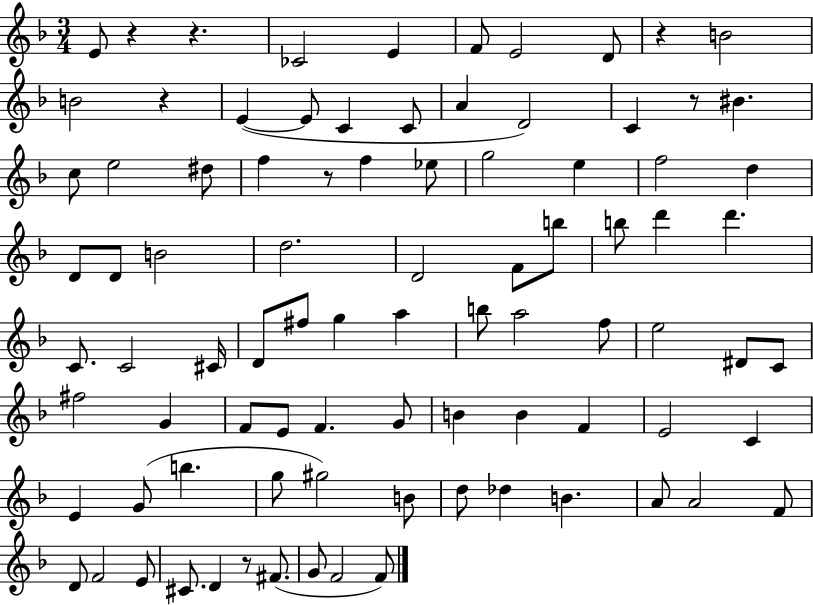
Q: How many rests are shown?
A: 7